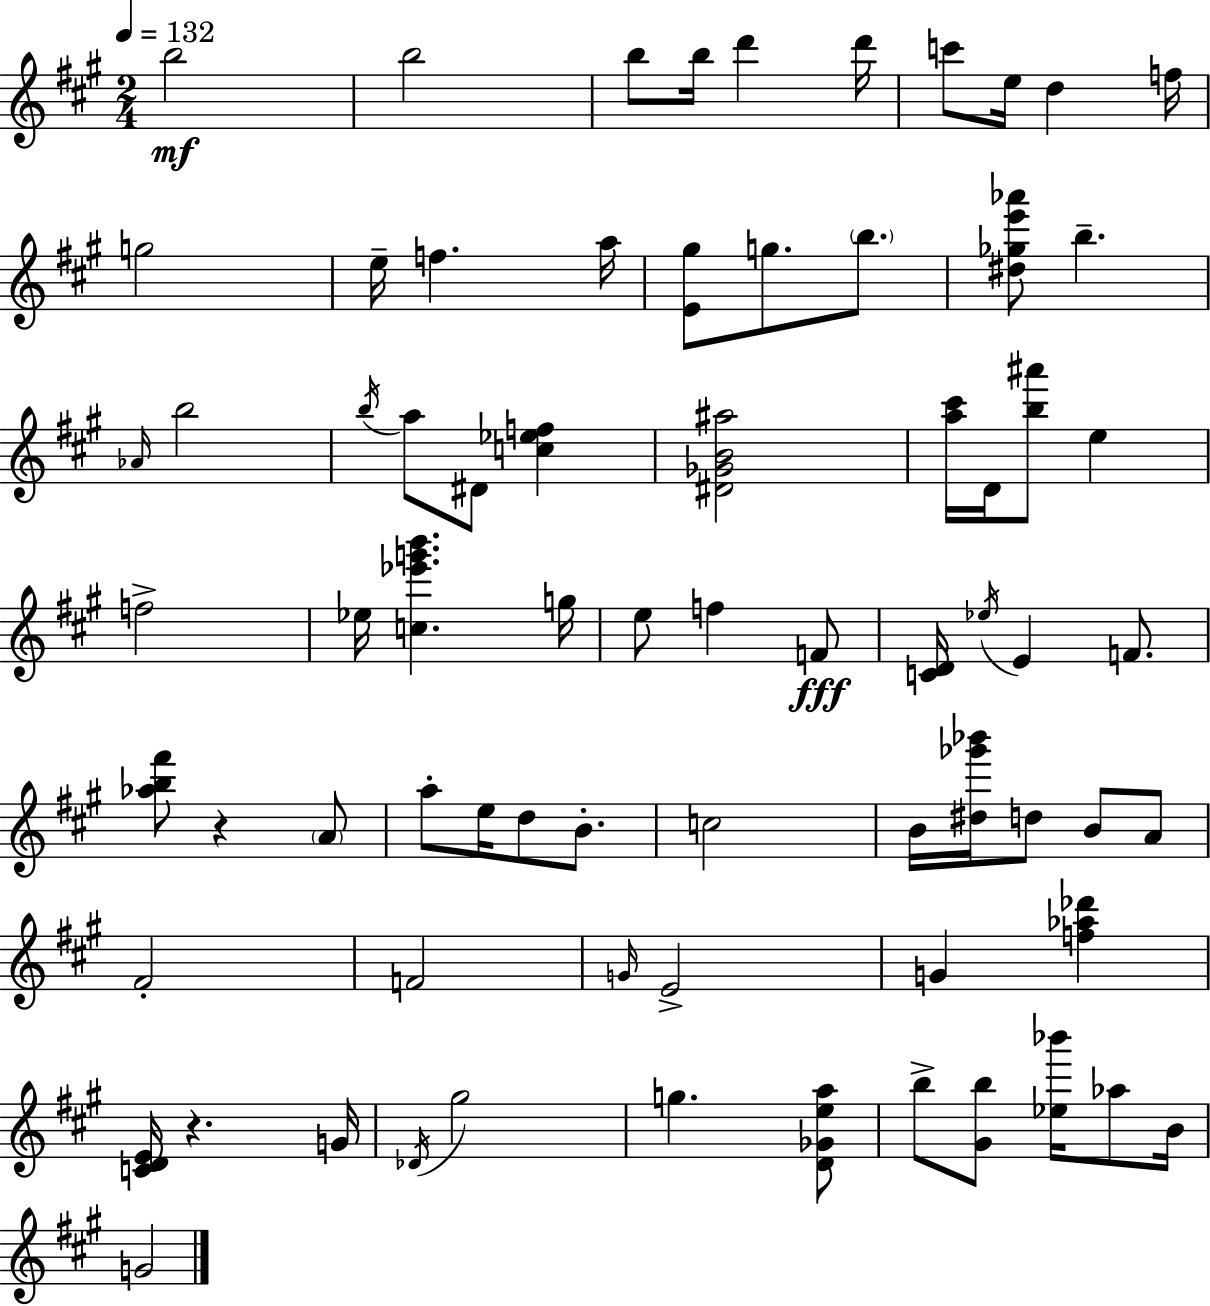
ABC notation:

X:1
T:
M:2/4
L:1/8
Q:1/4=132
K:A
!mf!b4 | b4 | b b/2 d'2 d'/2 | =c' e/2 d2 =f/2 |
=g4 | !tenuto!e/2 =f3 a/2 | [Eg] =g3/2 b3/2 | [^d_ge'_a'] !tenuto!b3 |
{_A/2} b4 | {/b/2} a ^D [=c_e=f]2 | [^D_GB^a]4 | [ac']/2 D/2 [b^a'] e2 |
!accent!=f4 | _e/2 [=c_e'=g'b']3 =g/2 | e =f2 !fff!=F | [=CD]/2 {/_e/2} =E2 =F3/2 |
[_abf'] z2 =A | .a e/2 d .B3/2 | =c4 | B/2 [^d_g'_b']/2 =d =B A |
.F4 | =F4 | {=G/2} !accent!E4 | =G2 [=f_a_d']2 |
[=CDE]/2 z3 =G/2 | {/_D/2} g4 | =g3 [D_Gea] | !accent!b [Gb] [_e_b']/2 _a =B/2 |
=G4 |]